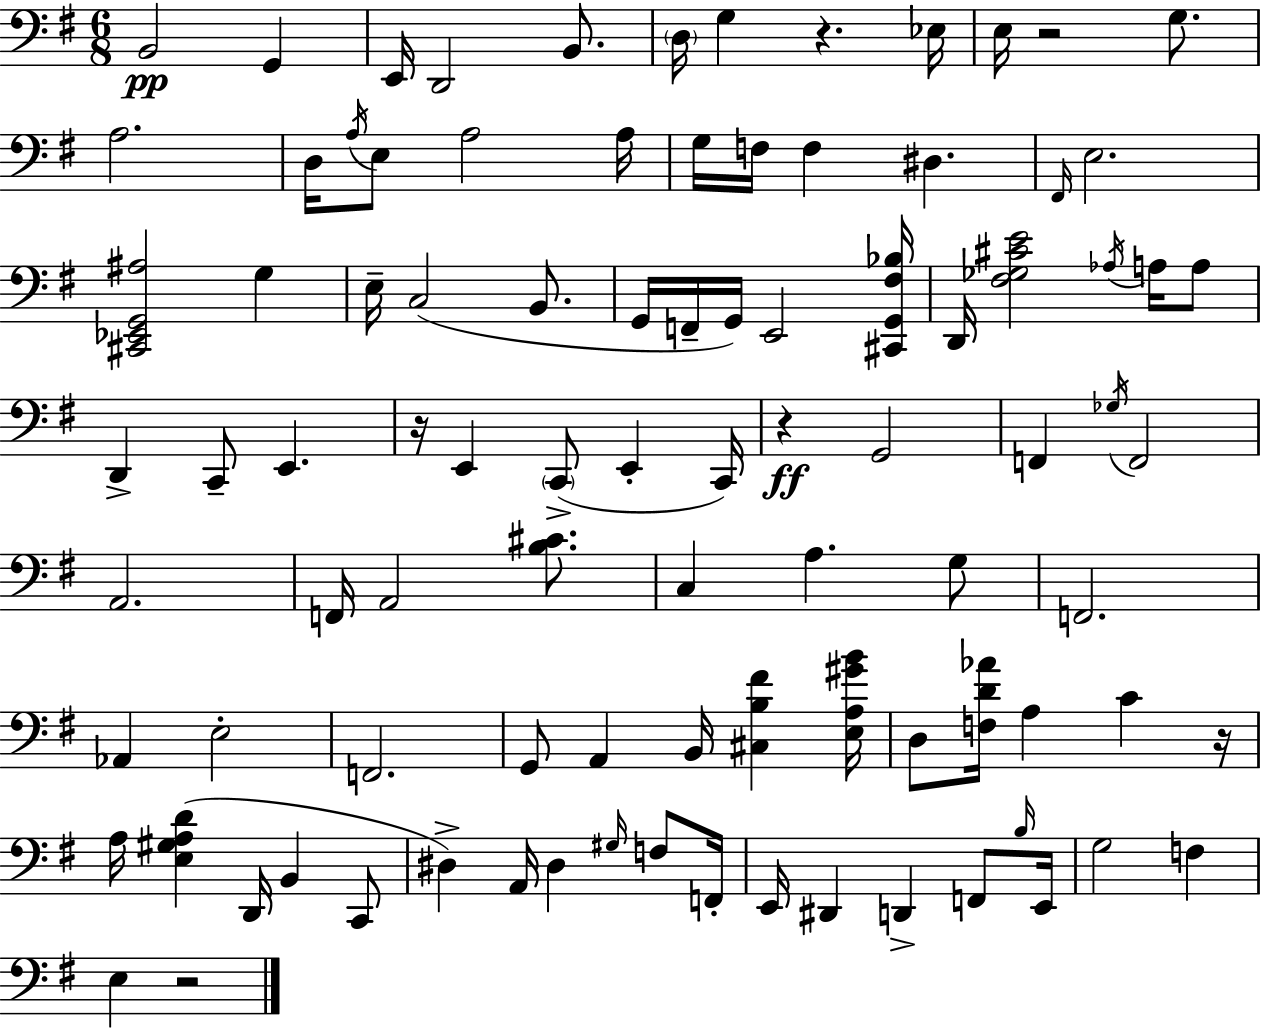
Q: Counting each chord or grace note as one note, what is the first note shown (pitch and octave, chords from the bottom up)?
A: B2